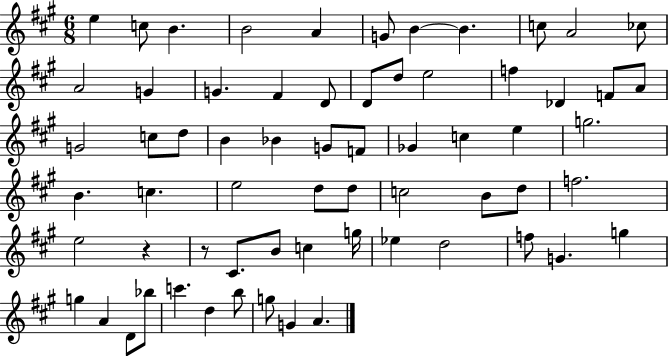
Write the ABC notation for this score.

X:1
T:
M:6/8
L:1/8
K:A
e2 =c B3 | B4 A2 | =G B2- B3 | =c A4 _c |
A4 =G2 | =G3 F2 D | D d e4 | =f2 _D2 =F A |
=G4 =c d | B2 _B2 =G =F | _G2 =c2 e2 | =g6 |
B3 =c3 | e4 d d | =c4 B d | =f6 |
e4 z2 | z C3/2 B =c2 =g/2 | _e2 d4 | =f =G3 =g2 |
=g2 A2 D _b | =c'3 d2 b | =g =G2 A3 |]